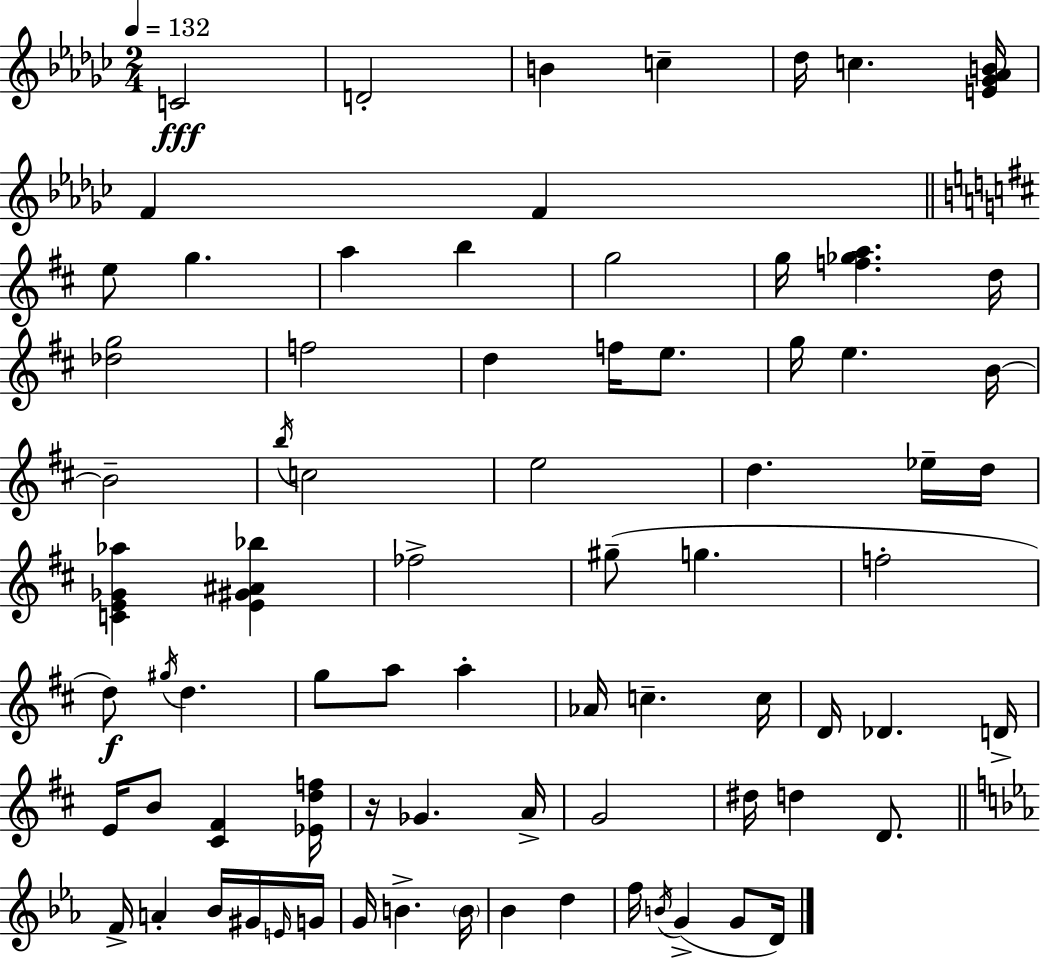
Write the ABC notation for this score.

X:1
T:
M:2/4
L:1/8
Q:1/4=132
K:Ebm
!fff!=C4 | .=D4 | =B2 !tenuto!=c2 | d/2 =c3 [=EGA=B]/2 |
F2 F2 ||
K:D
e g3 | a2 b2 | g4 | g/2 [=f_ga]3 d/2 |
[_dg]4 | =f4 | d2 =f/2 e3/2 | g/2 e3 B/2- |
!tenuto!B4 | {/b/2} =c4 | e4 | d3 !tenuto!_e/2 d/2 |
[=CE_G_a]2 [E^G^A_b]2 | !accent!_f4 | (!tenuto!^g =g3 | .=f4 |
!f!d) {/^g/2} d3 | g a .a2 | _A/2 !tenuto!=c3 =c/2 | D/2 _D3 !accent!=D/2 |
E/2 B [CF]2 [_Ed=f]/2 | z/2 _G3 !accent!A/2 | G4 | ^d/2 =d2 =D3/2 ||
K:Cm
!accent!F/2 .=A2 B/2 ^G/2 {=E/2} =G/2 | G/2 !accent!=B3 =B/2 | B2 d2 | f/2 {/=B/2} (!accent!G2 G D/2) |]